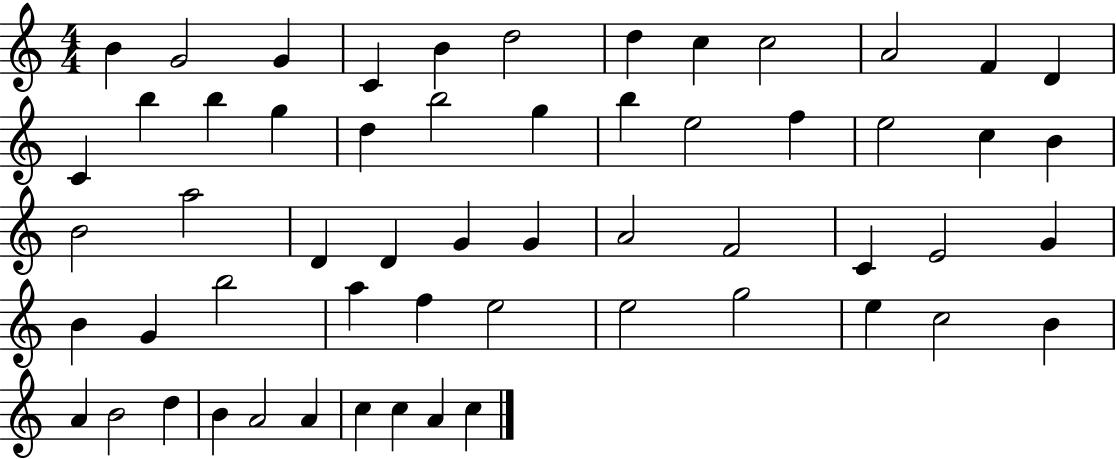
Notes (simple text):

B4/q G4/h G4/q C4/q B4/q D5/h D5/q C5/q C5/h A4/h F4/q D4/q C4/q B5/q B5/q G5/q D5/q B5/h G5/q B5/q E5/h F5/q E5/h C5/q B4/q B4/h A5/h D4/q D4/q G4/q G4/q A4/h F4/h C4/q E4/h G4/q B4/q G4/q B5/h A5/q F5/q E5/h E5/h G5/h E5/q C5/h B4/q A4/q B4/h D5/q B4/q A4/h A4/q C5/q C5/q A4/q C5/q